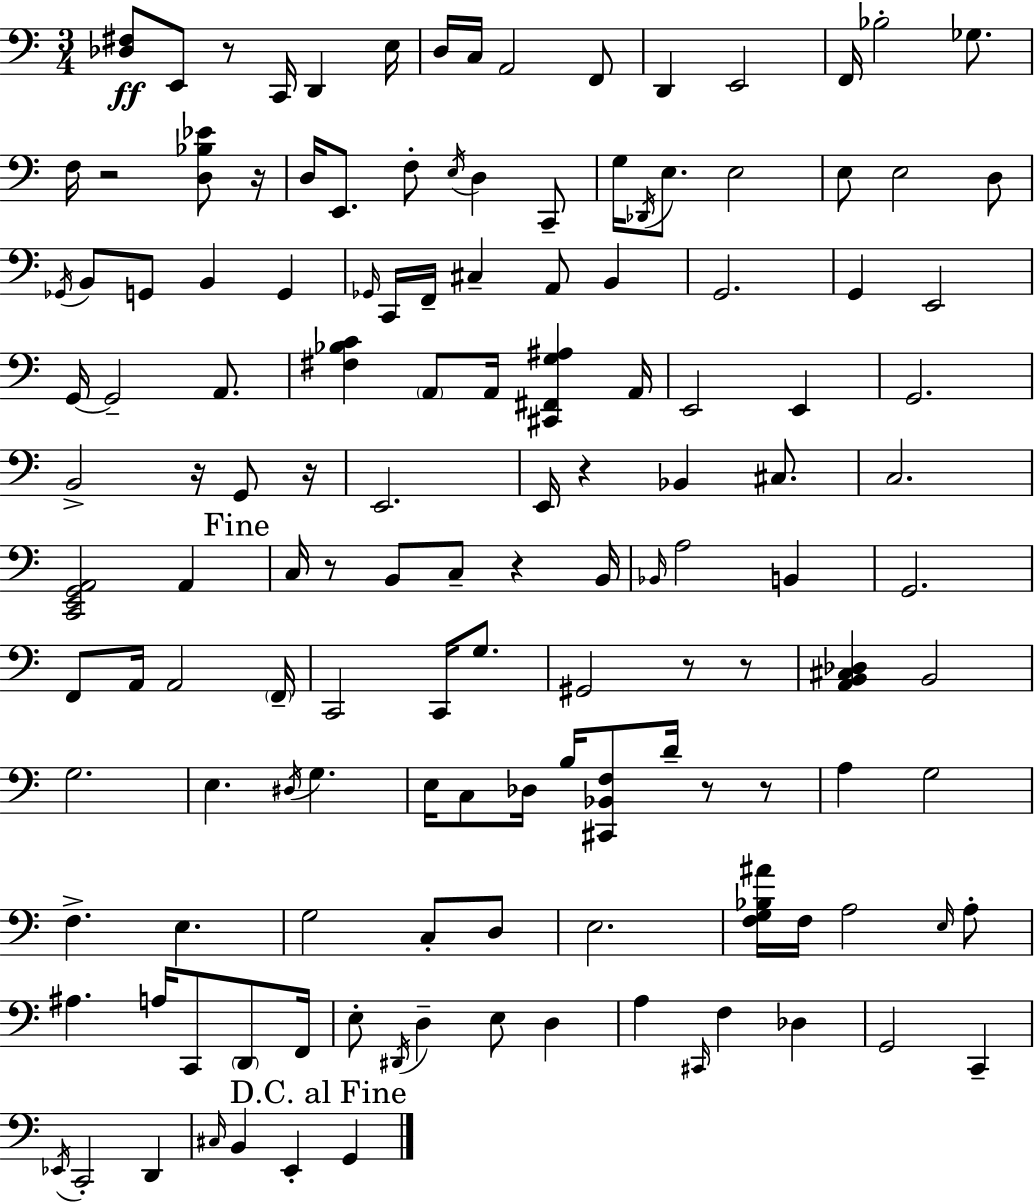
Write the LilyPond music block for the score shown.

{
  \clef bass
  \numericTimeSignature
  \time 3/4
  \key c \major
  <des fis>8\ff e,8 r8 c,16 d,4 e16 | d16 c16 a,2 f,8 | d,4 e,2 | f,16 bes2-. ges8. | \break f16 r2 <d bes ees'>8 r16 | d16 e,8. f8-. \acciaccatura { e16 } d4 c,8-- | g16 \acciaccatura { des,16 } e8. e2 | e8 e2 d8 | \break \acciaccatura { ges,16 } b,8 g,8 b,4 g,4 | \grace { ges,16 } c,16 f,16-- cis4-- a,8 b,4 | g,2. | g,4 e,2 | \break g,16~ g,2-- a,8. | <fis bes c'>4 \parenthesize a,8 a,16 <cis, fis, g ais>4 a,16 | e,2 e,4 | g,2. | \break b,2-> r16 g,8 r16 | e,2. | e,16 r4 bes,4 cis8. | c2. | \break <c, e, g, a,>2 a,4 | \once \override Score.RehearsalMark.break-visibility = #begin-of-line-invisible \once \override Score.RehearsalMark.self-alignment-X = #RIGHT \mark "Fine" c16 r8 b,8 c8-- r4 b,16 | \grace { bes,16 } a2 b,4 | g,2. | \break f,8 a,16 a,2 \parenthesize f,16-- | c,2 c,16 g8. | gis,2 r8 r8 | <a, b, cis des>4 b,2 | \break g2. | e4. \acciaccatura { dis16 } g4. | e16 c8 des16 b16 <cis, bes, f>8 d'16-- r8 r8 | a4 g2 | \break f4.-> e4. | g2 c8-. d8 | e2. | <f g bes ais'>16 f16 a2 \grace { e16 } a8-. | \break ais4. a16 c,8 \parenthesize d,8 f,16 | e8-. \acciaccatura { dis,16 } d4-- e8 d4 | a4 \grace { cis,16 } f4 des4 | g,2 c,4-- | \break \acciaccatura { ees,16 } c,2-. d,4 | \grace { cis16 } b,4 e,4-. g,4 | \once \override Score.RehearsalMark.break-visibility = #begin-of-line-invisible \once \override Score.RehearsalMark.self-alignment-X = #RIGHT \mark "D.C. al Fine" \bar "|."
}